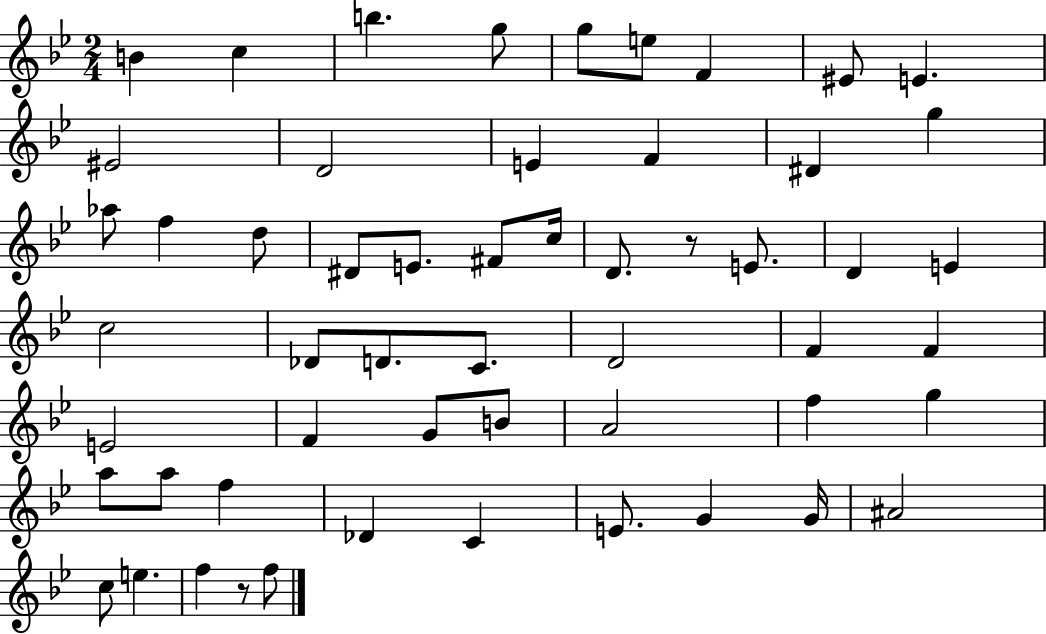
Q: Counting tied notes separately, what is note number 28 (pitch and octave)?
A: Db4